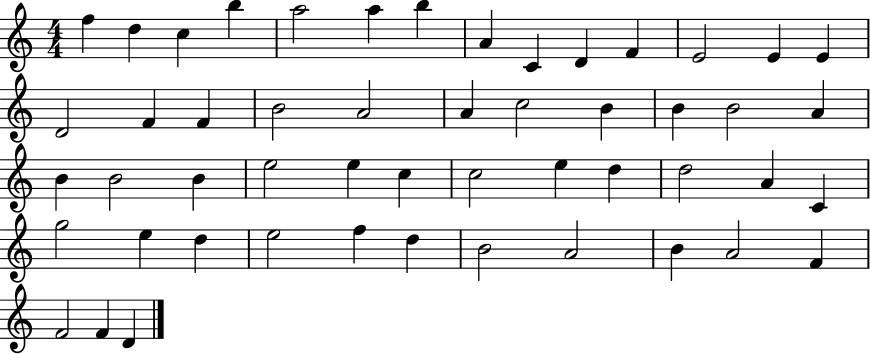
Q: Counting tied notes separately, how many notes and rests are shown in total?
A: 51